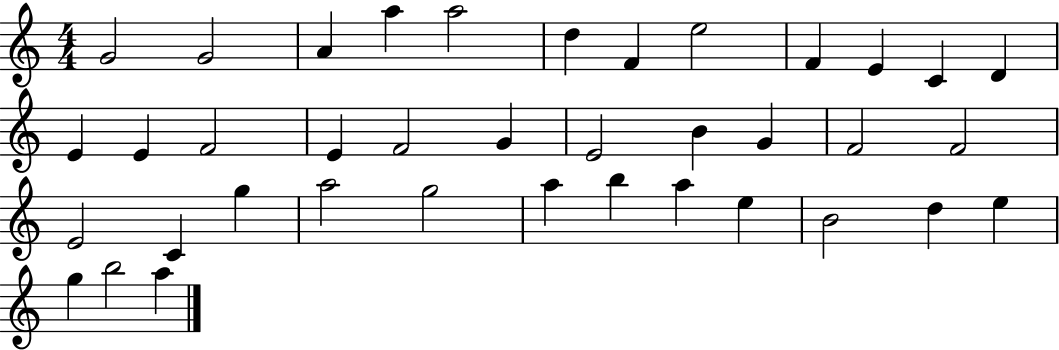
X:1
T:
M:4/4
L:1/8
K:C
G4 G4 | A2 a2 a4 | d2 F2 e4 | F2 E2 C2 D2 |
E2 E2 F4 | E2 F4 G2 | E4 B2 G2 | F4 F4 |
E4 C2 g2 | a4 g4 | a2 b2 a2 e2 | B4 d2 e2 |
g2 b4 a2 |]